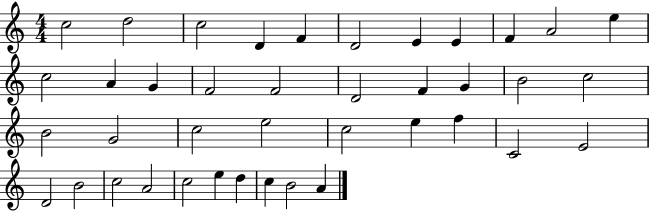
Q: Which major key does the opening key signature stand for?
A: C major